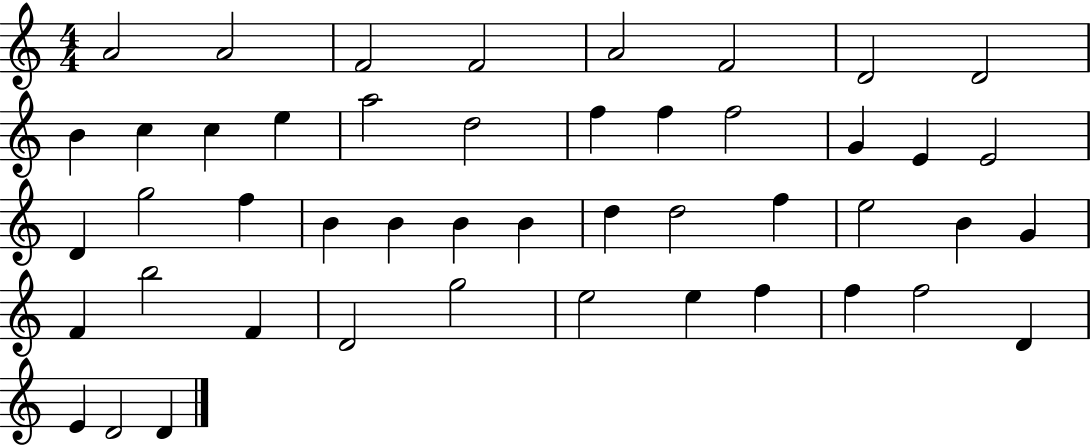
A4/h A4/h F4/h F4/h A4/h F4/h D4/h D4/h B4/q C5/q C5/q E5/q A5/h D5/h F5/q F5/q F5/h G4/q E4/q E4/h D4/q G5/h F5/q B4/q B4/q B4/q B4/q D5/q D5/h F5/q E5/h B4/q G4/q F4/q B5/h F4/q D4/h G5/h E5/h E5/q F5/q F5/q F5/h D4/q E4/q D4/h D4/q